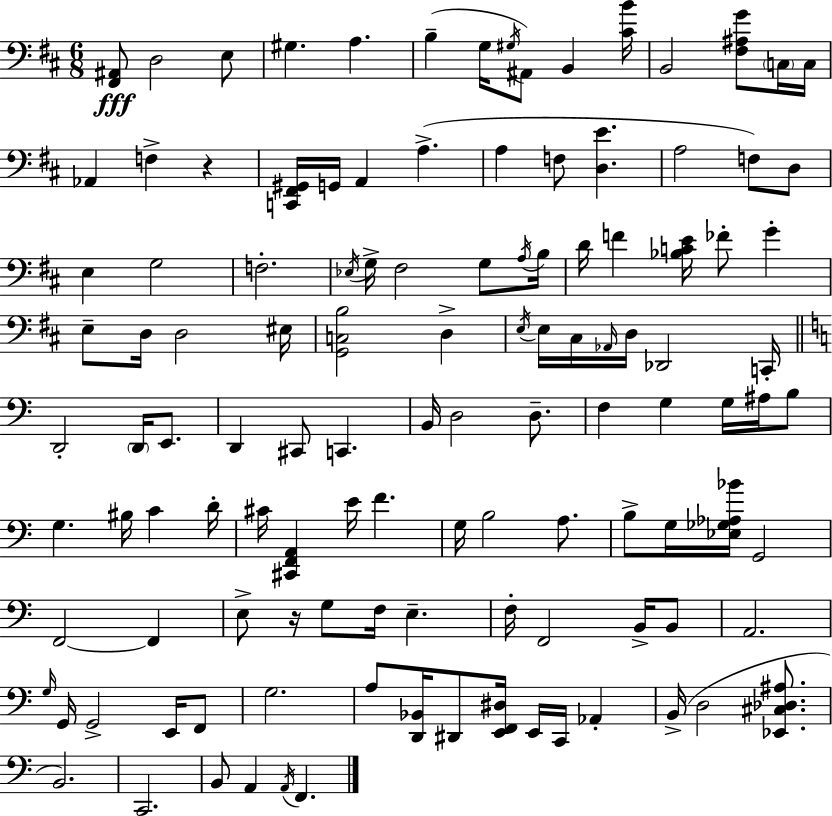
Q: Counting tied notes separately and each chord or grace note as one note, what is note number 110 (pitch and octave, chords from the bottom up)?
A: [Eb2,C#3,Db3,A#3]